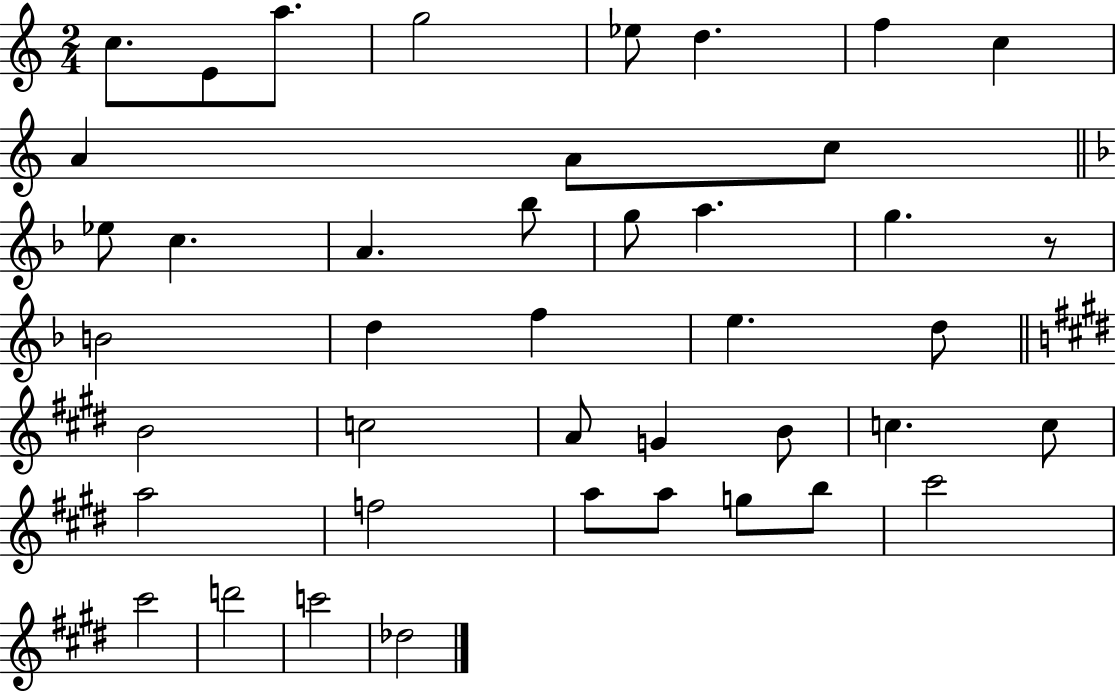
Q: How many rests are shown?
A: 1